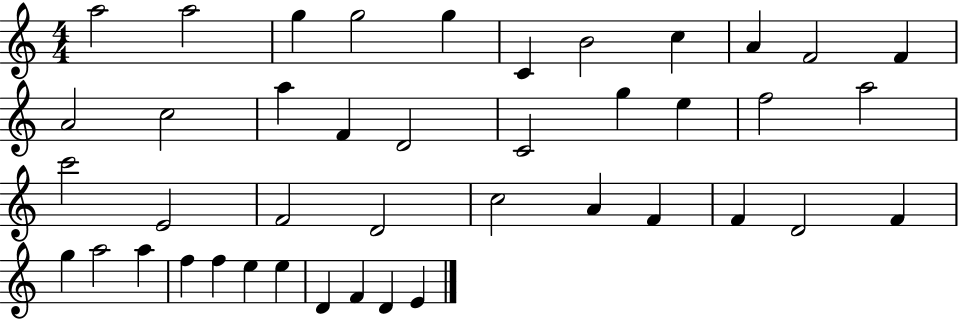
{
  \clef treble
  \numericTimeSignature
  \time 4/4
  \key c \major
  a''2 a''2 | g''4 g''2 g''4 | c'4 b'2 c''4 | a'4 f'2 f'4 | \break a'2 c''2 | a''4 f'4 d'2 | c'2 g''4 e''4 | f''2 a''2 | \break c'''2 e'2 | f'2 d'2 | c''2 a'4 f'4 | f'4 d'2 f'4 | \break g''4 a''2 a''4 | f''4 f''4 e''4 e''4 | d'4 f'4 d'4 e'4 | \bar "|."
}